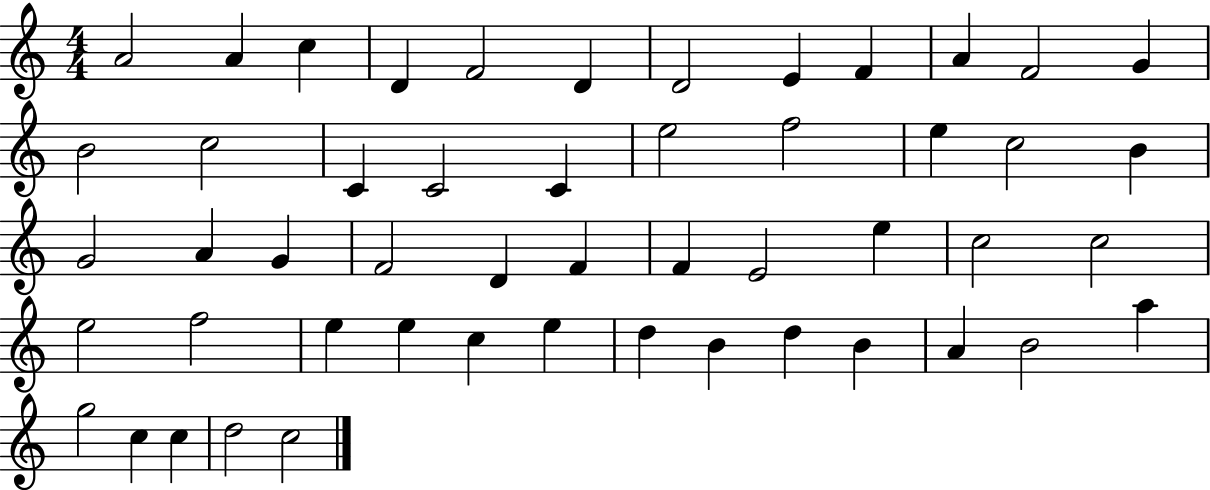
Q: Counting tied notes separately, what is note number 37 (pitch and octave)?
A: E5